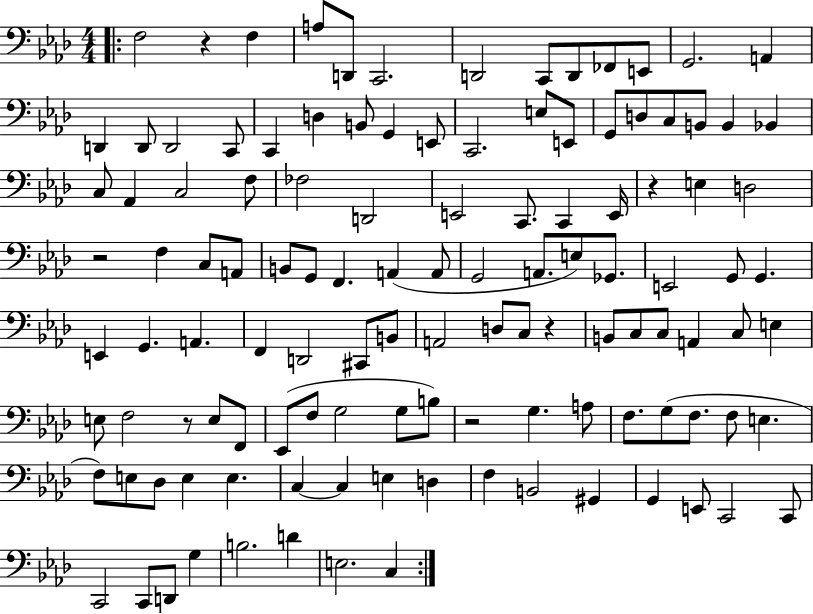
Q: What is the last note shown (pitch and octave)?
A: C3